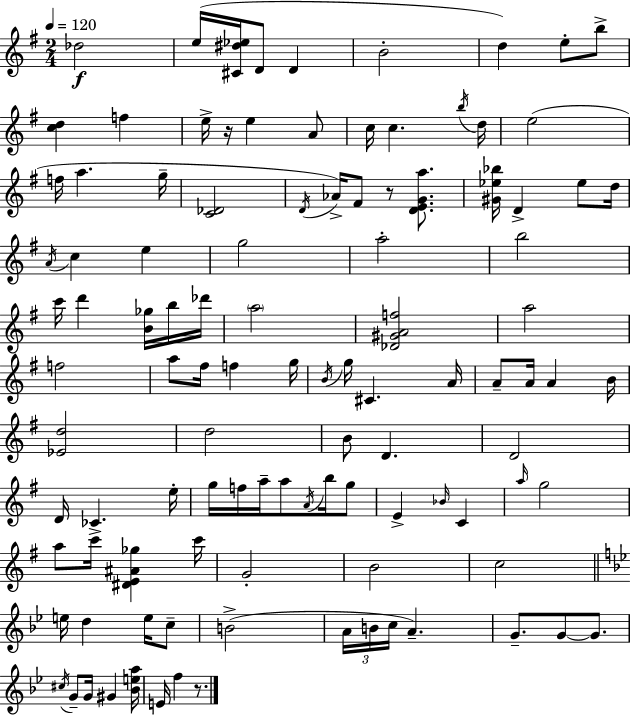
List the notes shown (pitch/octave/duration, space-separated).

Db5/h E5/s [C#4,D#5,Eb5]/s D4/e D4/q B4/h D5/q E5/e B5/e [C5,D5]/q F5/q E5/s R/s E5/q A4/e C5/s C5/q. {B5/s} D5/s E5/h F5/s A5/q. G5/s [C4,Db4]/h {D4/s} Ab4/s F#4/e R/e [D4,E4,G4,A5]/e. [G#4,Eb5,Bb5]/s D4/q Eb5/e D5/s {A4/s} C5/q E5/q G5/h A5/h B5/h C6/s D6/q [B4,Gb5]/s B5/s Db6/s A5/h [Db4,G#4,A4,F5]/h A5/h F5/h A5/e F#5/s F5/q G5/s {B4/s} G5/s C#4/q. A4/s A4/e A4/s A4/q B4/s [Eb4,D5]/h D5/h B4/e D4/q. D4/h D4/s Cb4/q. E5/s G5/s F5/s A5/s A5/e {A4/s} B5/s G5/e E4/q {Bb4/s} C4/q {A5/s} G5/h A5/e C6/s [D#4,E4,A#4,Gb5]/q C6/s G4/h B4/h C5/h E5/s D5/q E5/s C5/e B4/h 3(A4/s B4/s C5/s) A4/q. G4/e. G4/e G4/e. {C#5/s} G4/e G4/s G#4/q [Bb4,E5,A5]/s E4/s F5/q R/e.